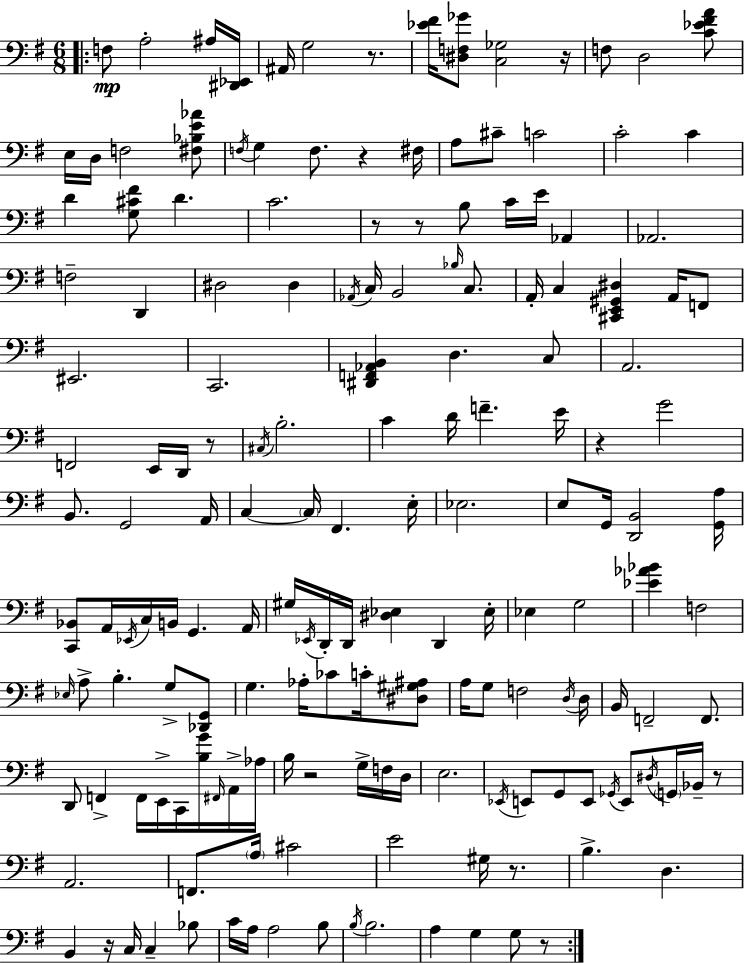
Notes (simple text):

F3/e A3/h A#3/s [D#2,Eb2]/s A#2/s G3/h R/e. [Eb4,F#4]/s [D#3,F3,Gb4]/e [C3,Gb3]/h R/s F3/e D3/h [C4,Eb4,F#4,A4]/e E3/s D3/s F3/h [F#3,Bb3,E4,Ab4]/e {F3/s} G3/q F3/e. R/q F#3/s A3/e C#4/e C4/h C4/h C4/q D4/q [G3,C#4,F#4]/e D4/q. C4/h. R/e R/e B3/e C4/s E4/s Ab2/q Ab2/h. F3/h D2/q D#3/h D#3/q {Ab2/s} C3/s B2/h {Bb3/s} C3/e. A2/s C3/q [C#2,E2,G#2,D#3]/q A2/s F2/e E#2/h. C2/h. [D#2,F2,Ab2,B2]/q D3/q. C3/e A2/h. F2/h E2/s D2/s R/e {C#3/s} B3/h. C4/q D4/s F4/q. E4/s R/q G4/h B2/e. G2/h A2/s C3/q C3/s F#2/q. E3/s Eb3/h. E3/e G2/s [D2,B2]/h [G2,A3]/s [C2,Bb2]/e A2/s {Eb2/s} C3/s B2/s G2/q. A2/s G#3/s {Eb2/s} D2/s D2/s [D#3,Eb3]/q D2/q Eb3/s Eb3/q G3/h [Eb4,Ab4,Bb4]/q F3/h {Eb3/s} A3/e B3/q. G3/e [Db2,G2]/e G3/q. Ab3/s Cb4/e C4/s [D#3,G#3,A#3]/e A3/s G3/e F3/h {D3/s} D3/s B2/s F2/h F2/e. D2/e F2/q F2/s E2/s C2/s [B3,G4]/s {F#2/s} A2/s Ab3/s B3/s R/h G3/s F3/s D3/s E3/h. {Eb2/s} E2/e G2/e E2/e {Gb2/s} E2/e {D#3/s} G2/s Bb2/s R/e A2/h. F2/e. A3/s C#4/h E4/h G#3/s R/e. B3/q. D3/q. B2/q R/s C3/s C3/q Bb3/e C4/s A3/s A3/h B3/e {B3/s} B3/h. A3/q G3/q G3/e R/e